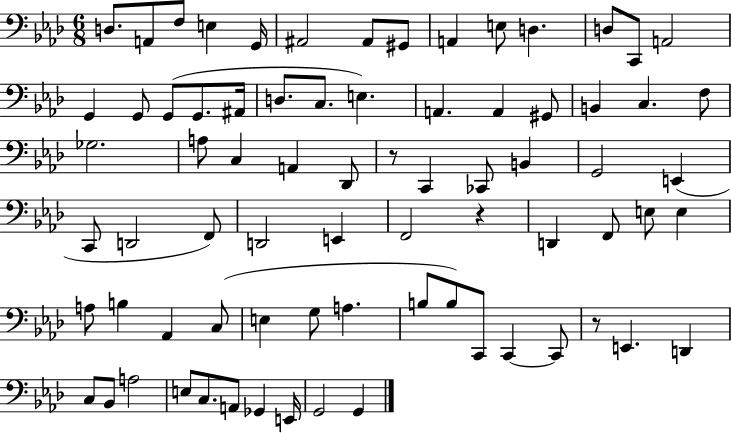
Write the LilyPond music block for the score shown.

{
  \clef bass
  \numericTimeSignature
  \time 6/8
  \key aes \major
  d8. a,8 f8 e4 g,16 | ais,2 ais,8 gis,8 | a,4 e8 d4. | d8 c,8 a,2 | \break g,4 g,8 g,8( g,8. ais,16 | d8. c8. e4.) | a,4. a,4 gis,8 | b,4 c4. f8 | \break ges2. | a8 c4 a,4 des,8 | r8 c,4 ces,8 b,4 | g,2 e,4( | \break c,8 d,2 f,8) | d,2 e,4 | f,2 r4 | d,4 f,8 e8 e4 | \break a8 b4 aes,4 c8( | e4 g8 a4. | b8 b8) c,8 c,4~ c,8 | r8 e,4. d,4 | \break c8 bes,8 a2 | e8 c8. a,8 ges,4 e,16 | g,2 g,4 | \bar "|."
}